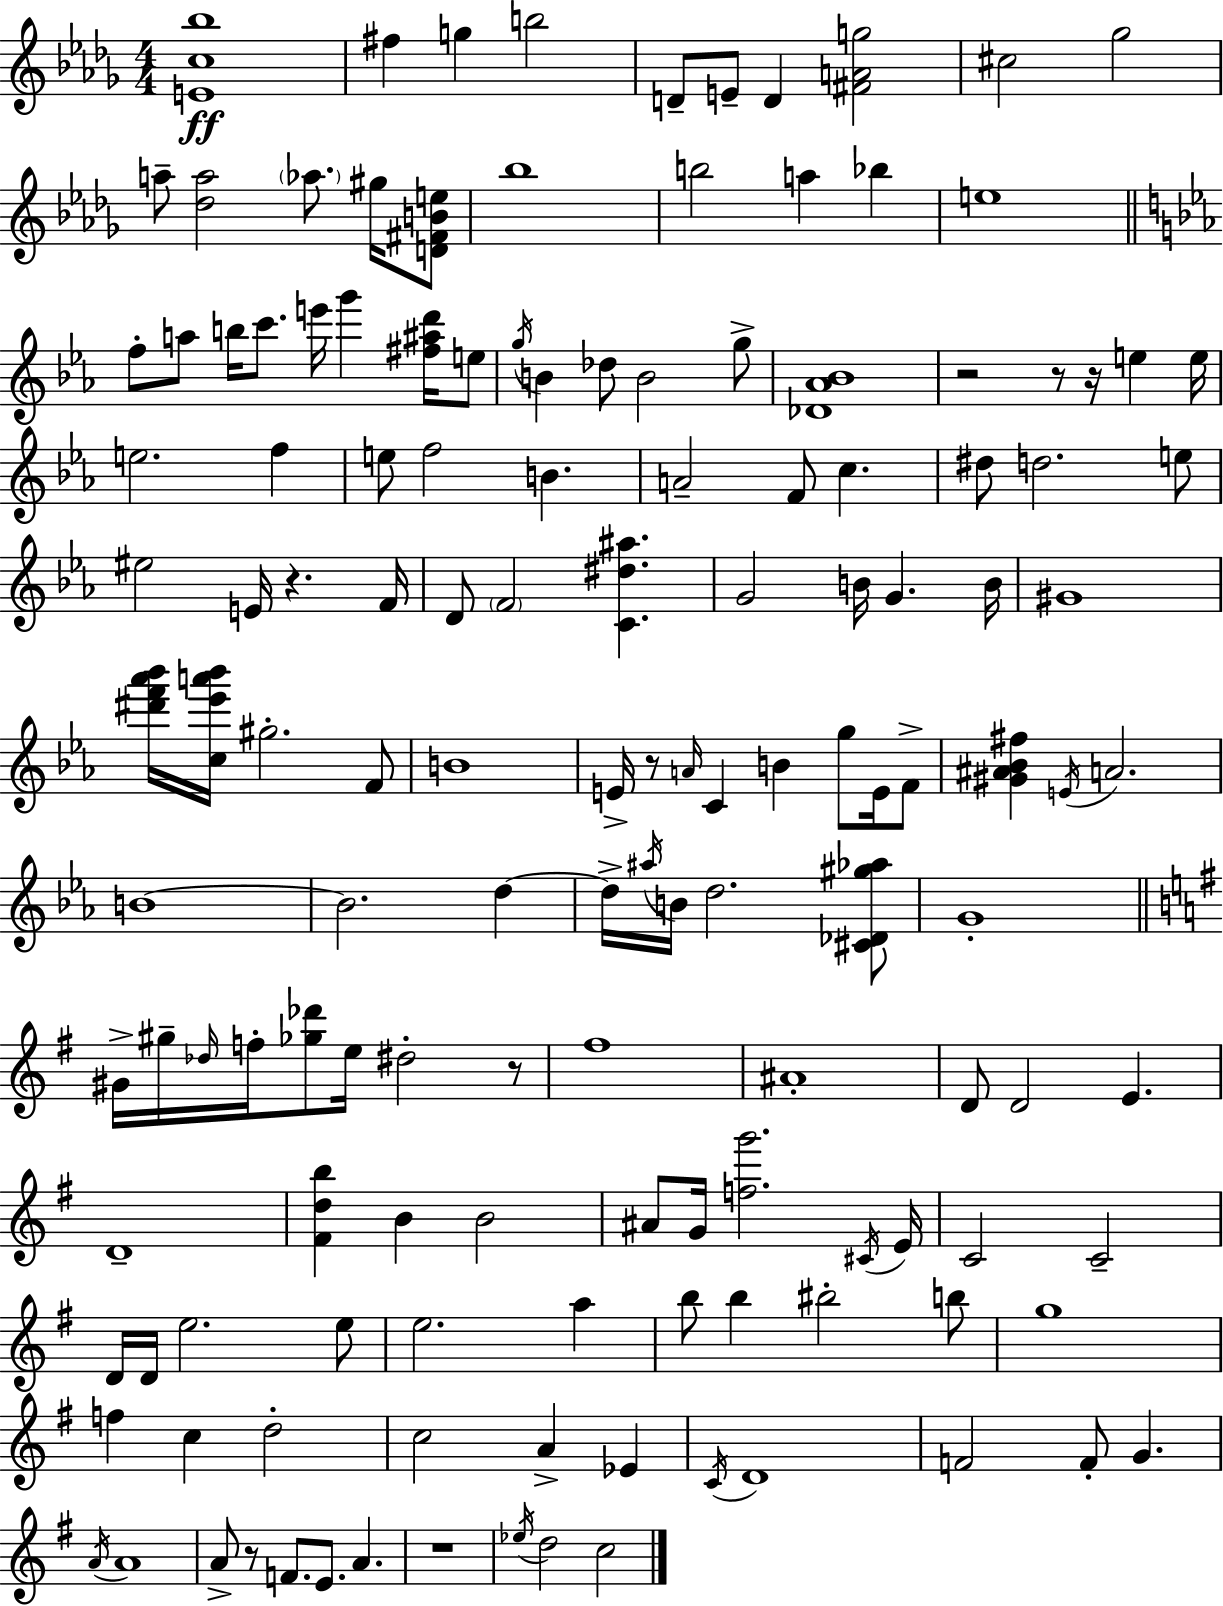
[E4,C5,Bb5]/w F#5/q G5/q B5/h D4/e E4/e D4/q [F#4,A4,G5]/h C#5/h Gb5/h A5/e [Db5,A5]/h Ab5/e. G#5/s [D4,F#4,B4,E5]/e Bb5/w B5/h A5/q Bb5/q E5/w F5/e A5/e B5/s C6/e. E6/s G6/q [F#5,A#5,D6]/s E5/e {G5/s} B4/q Db5/e B4/h G5/e [Db4,Ab4,Bb4]/w R/h R/e R/s E5/q E5/s E5/h. F5/q E5/e F5/h B4/q. A4/h F4/e C5/q. D#5/e D5/h. E5/e E#5/h E4/s R/q. F4/s D4/e F4/h [C4,D#5,A#5]/q. G4/h B4/s G4/q. B4/s G#4/w [D#6,F6,Ab6,Bb6]/s [C5,Eb6,A6,Bb6]/s G#5/h. F4/e B4/w E4/s R/e {A4/s} C4/q B4/q G5/e E4/s F4/e [G#4,A#4,Bb4,F#5]/q {E4/s} A4/h. B4/w B4/h. D5/q D5/s {A#5/s} B4/s D5/h. [C#4,Db4,G#5,Ab5]/e G4/w G#4/s G#5/s {Db5/s} F5/s [Gb5,Db6]/e E5/s D#5/h R/e F#5/w A#4/w D4/e D4/h E4/q. D4/w [F#4,D5,B5]/q B4/q B4/h A#4/e G4/s [F5,G6]/h. {C#4/s} E4/s C4/h C4/h D4/s D4/s E5/h. E5/e E5/h. A5/q B5/e B5/q B#5/h B5/e G5/w F5/q C5/q D5/h C5/h A4/q Eb4/q {C4/s} D4/w F4/h F4/e G4/q. {A4/s} A4/w A4/e R/e F4/e. E4/e. A4/q. R/w {Eb5/s} D5/h C5/h